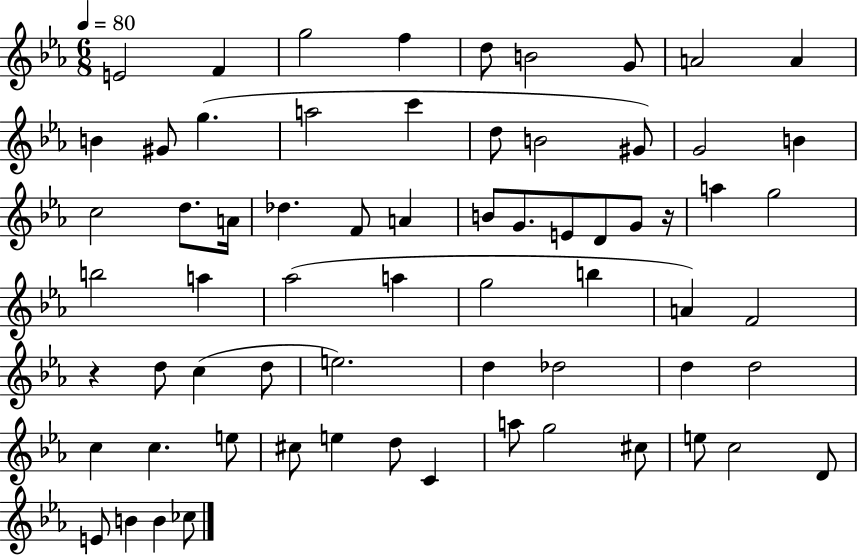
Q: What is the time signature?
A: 6/8